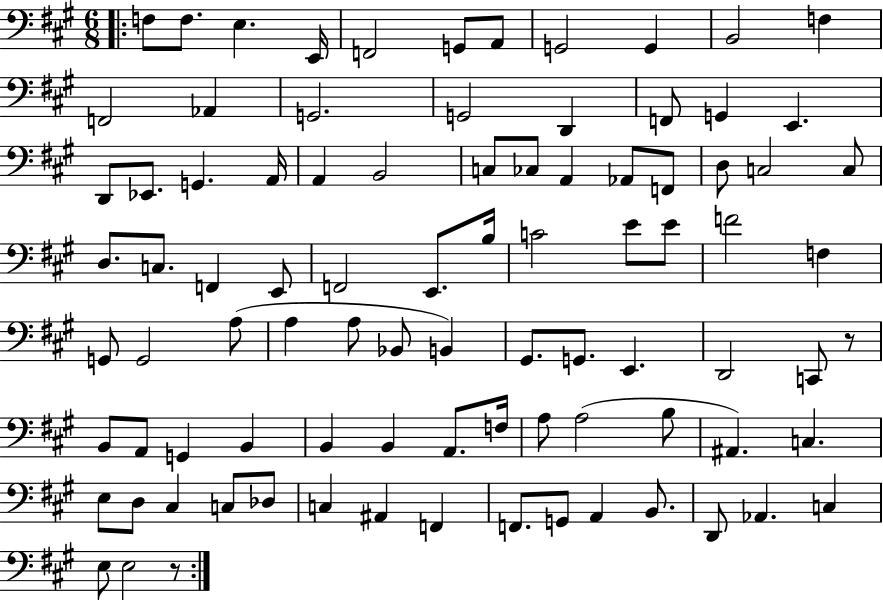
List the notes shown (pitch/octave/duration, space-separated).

F3/e F3/e. E3/q. E2/s F2/h G2/e A2/e G2/h G2/q B2/h F3/q F2/h Ab2/q G2/h. G2/h D2/q F2/e G2/q E2/q. D2/e Eb2/e. G2/q. A2/s A2/q B2/h C3/e Cb3/e A2/q Ab2/e F2/e D3/e C3/h C3/e D3/e. C3/e. F2/q E2/e F2/h E2/e. B3/s C4/h E4/e E4/e F4/h F3/q G2/e G2/h A3/e A3/q A3/e Bb2/e B2/q G#2/e. G2/e. E2/q. D2/h C2/e R/e B2/e A2/e G2/q B2/q B2/q B2/q A2/e. F3/s A3/e A3/h B3/e A#2/q. C3/q. E3/e D3/e C#3/q C3/e Db3/e C3/q A#2/q F2/q F2/e. G2/e A2/q B2/e. D2/e Ab2/q. C3/q E3/e E3/h R/e